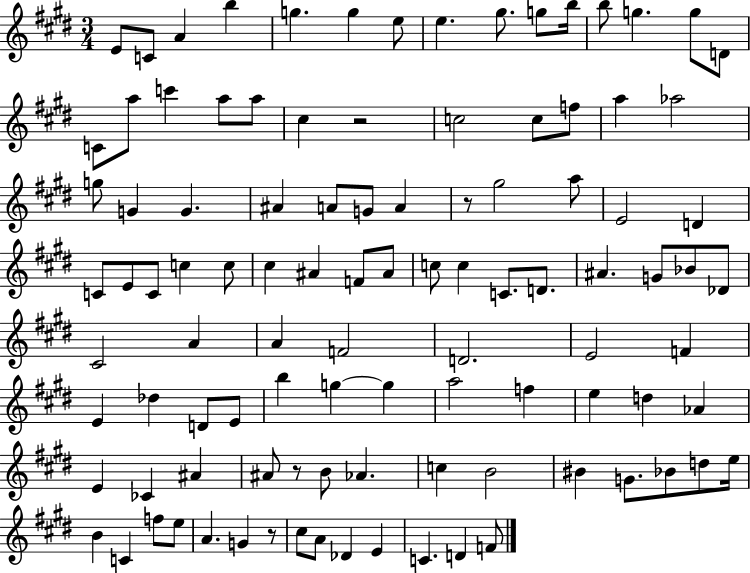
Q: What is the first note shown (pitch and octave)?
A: E4